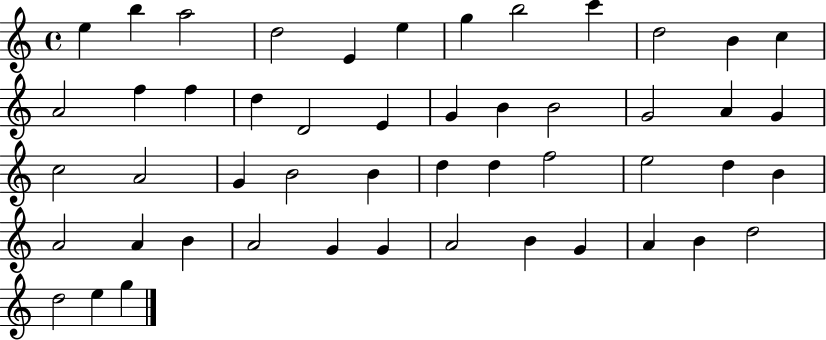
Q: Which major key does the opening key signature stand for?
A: C major